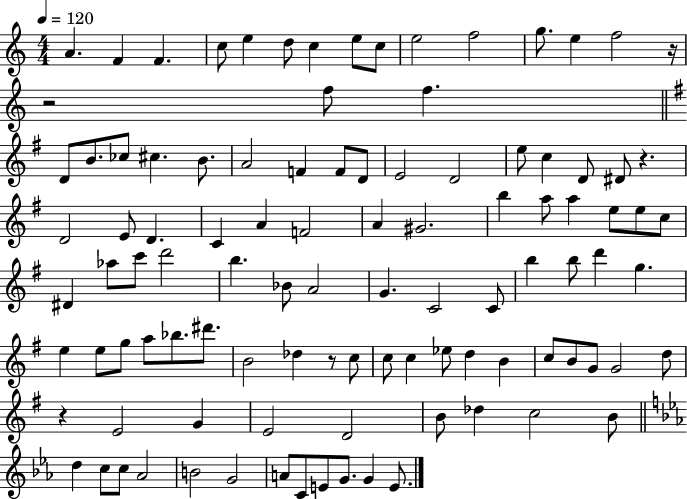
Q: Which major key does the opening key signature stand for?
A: C major